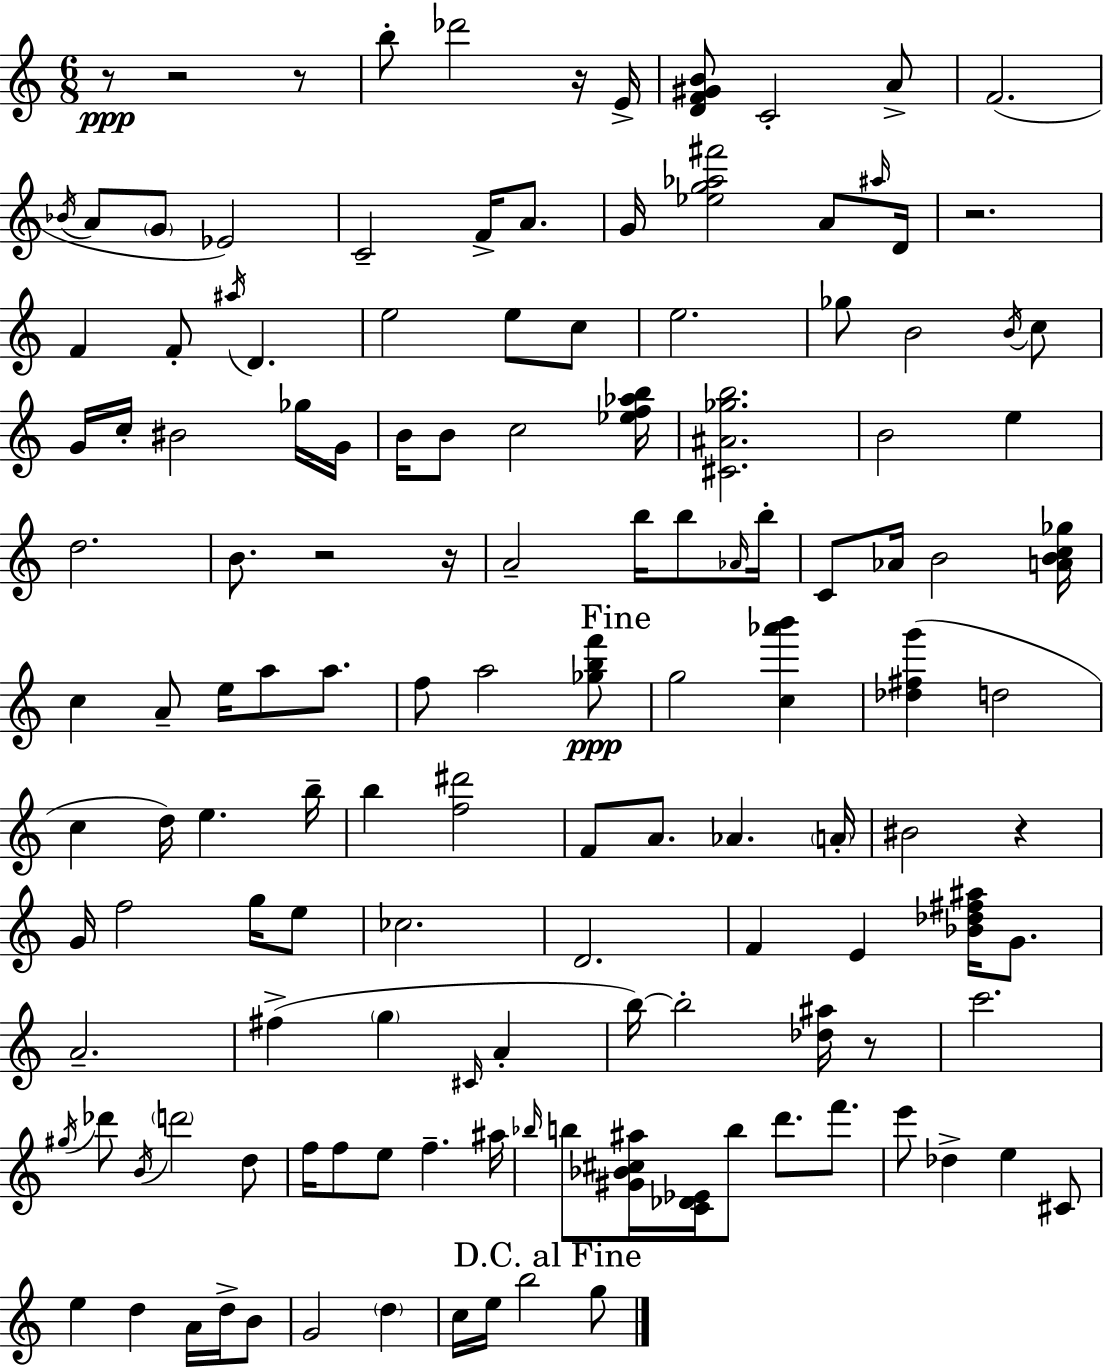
{
  \clef treble
  \numericTimeSignature
  \time 6/8
  \key a \minor
  r8\ppp r2 r8 | b''8-. des'''2 r16 e'16-> | <d' f' gis' b'>8 c'2-. a'8-> | f'2.( | \break \acciaccatura { bes'16 } a'8 \parenthesize g'8 ees'2) | c'2-- f'16-> a'8. | g'16 <ees'' g'' aes'' fis'''>2 a'8 \grace { ais''16 } d'16 | r2. | \break f'4 f'8-. \acciaccatura { ais''16 } d'4. | e''2 e''8 c''8 | e''2. | ges''8 b'2 \acciaccatura { b'16 } c''8 | \break g'16 c''16-. bis'2 ges''16 g'16 | b'16 b'8 c''2 <ees'' f'' aes'' b''>16 | <cis' ais' ges'' b''>2. | b'2 e''4 | \break d''2. | b'8. r2 r16 | a'2-- b''16 b''8 \grace { aes'16 } b''16-. | c'8 aes'16 b'2 <a' b' c'' ges''>16 | \break c''4 a'8-- e''16 a''8 a''8. | f''8 a''2 <ges'' b'' f'''>8\ppp | \once \override Score.RehearsalMark.break-visibility = #begin-of-line-invisible \once \override Score.RehearsalMark.self-alignment-X = #RIGHT \mark "Fine" g''2 <c'' aes''' b'''>4 | <des'' fis'' g'''>4( d''2 | \break c''4 d''16) e''4. b''16-- | b''4 <f'' dis'''>2 | f'8 a'8. aes'4. \parenthesize a'16-. | bis'2 r4 | \break g'16 f''2 g''16 e''8 | ces''2. | d'2. | f'4 e'4 <bes' des'' fis'' ais''>16 g'8. | \break a'2.-- | fis''4->( \parenthesize g''4 \grace { cis'16 } a'4-. | b''16~) b''2-. <des'' ais''>16 r8 | c'''2. | \break \acciaccatura { gis''16 } des'''8 \acciaccatura { b'16 } \parenthesize d'''2 d''8 | f''16 f''8 e''8 f''4.-- ais''16 | \grace { bes''16 } b''8 <gis' bes' cis'' ais''>16 <c' des' ees'>16 b''8 d'''8. f'''8. | e'''8 des''4-> e''4 cis'8 | \break e''4 d''4 a'16 d''16-> b'8 | g'2 \parenthesize d''4 | c''16 e''16 b''2 g''8 | \once \override Score.RehearsalMark.break-visibility = #begin-of-line-invisible \once \override Score.RehearsalMark.self-alignment-X = #RIGHT \mark "D.C. al Fine" \bar "|."
}